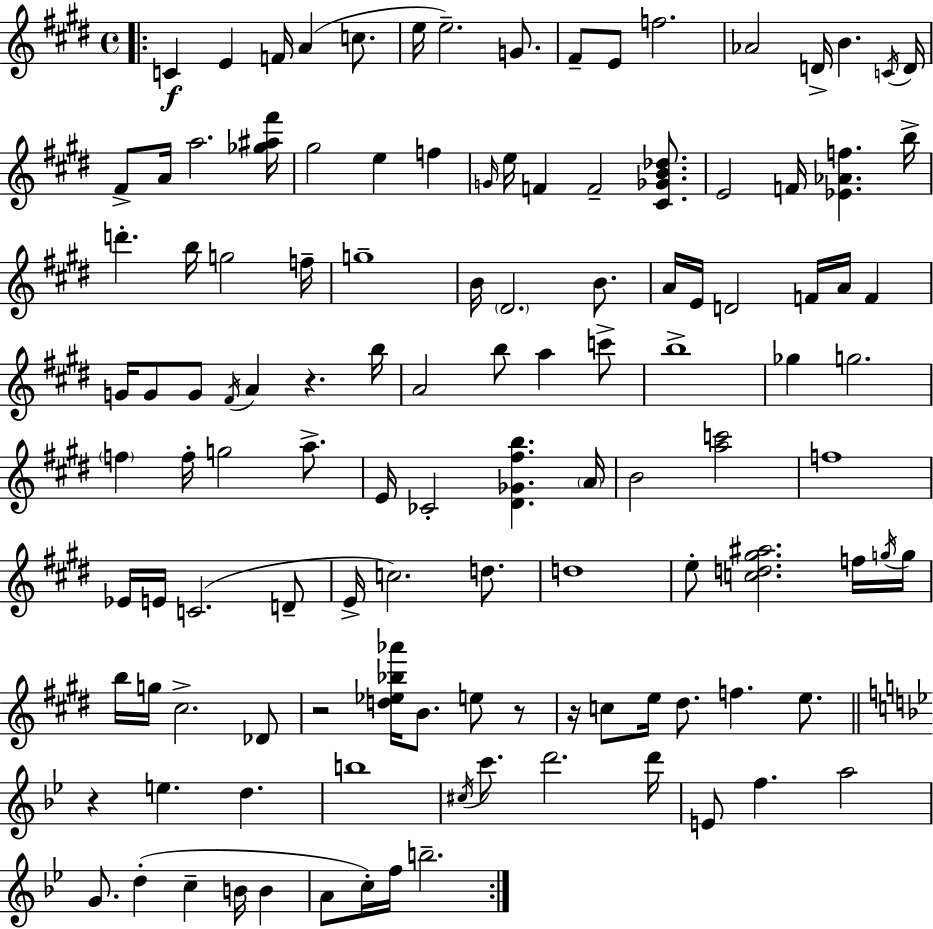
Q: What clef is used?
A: treble